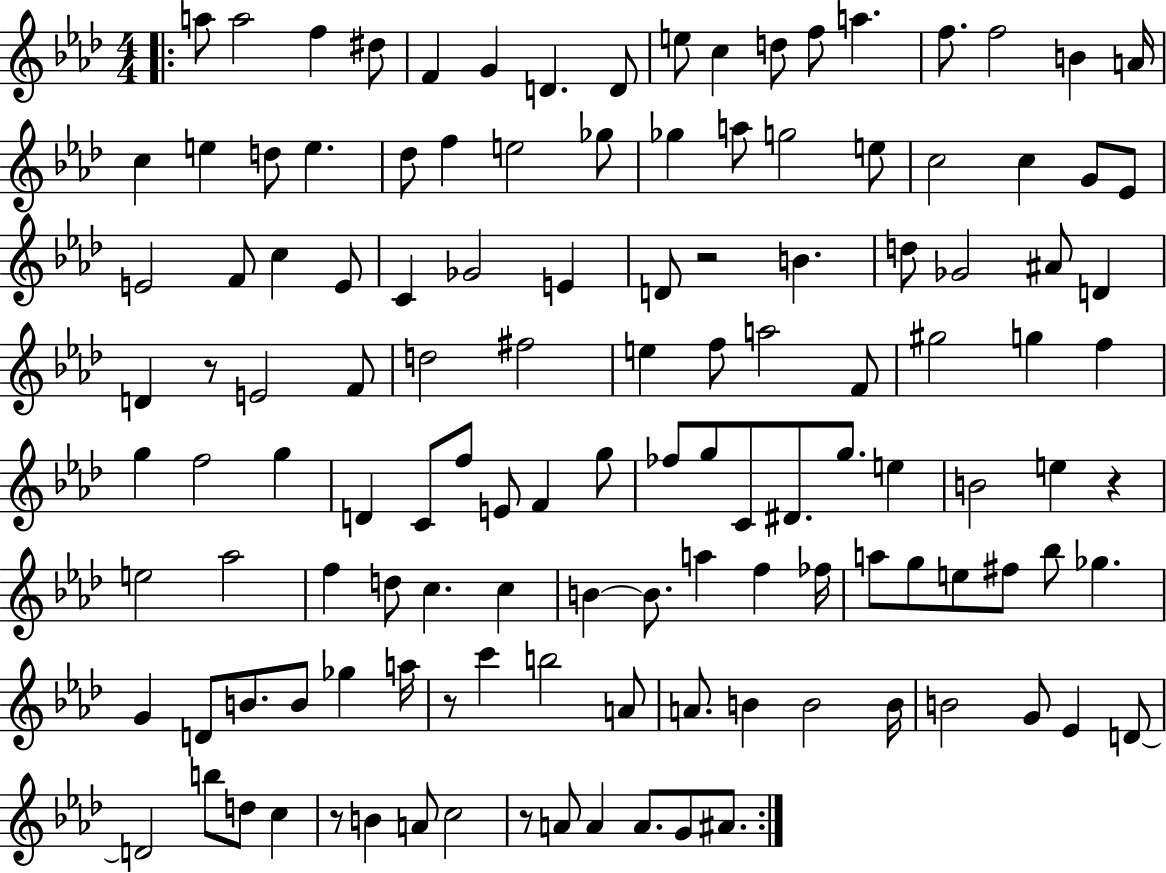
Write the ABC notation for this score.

X:1
T:
M:4/4
L:1/8
K:Ab
|: =a =a4 f2 ^d | F2 G2 =D3 =D | =e c2 =d f =a3 | f3/2 f4 =B2 =A/2 |
c2 =e2 =d =e3 | d f2 =e4 _g | _g2 =a =g4 =e | c4 c2 G E |
=E4 F c2 =E | C2 _G4 =E2 | =D z4 =B3 | =d _G4 ^A =D2 |
=D2 z =E4 F | =d4 ^f4 | =e2 f =a4 F | ^g4 =g2 f2 |
g2 f4 g2 | =D2 C f =E F2 g | _f g C ^D3/2 g3/2 =e2 | =B4 =e2 z2 |
=e4 a4 | f2 =d c3 c2 | =B2- =B3/2 =a2 f2 _f/2 | =a g =e ^f b _g3 |
G2 =D =B3/2 =B _g2 =a/2 | z c'2 =b4 =A | =A3/2 =B2 =B4 =B/2 | =B4 G E2 =D- |
=D4 =b =d c2 | z =B2 =A c4 | z =A =A2 =A3/2 G ^A3/2 :|